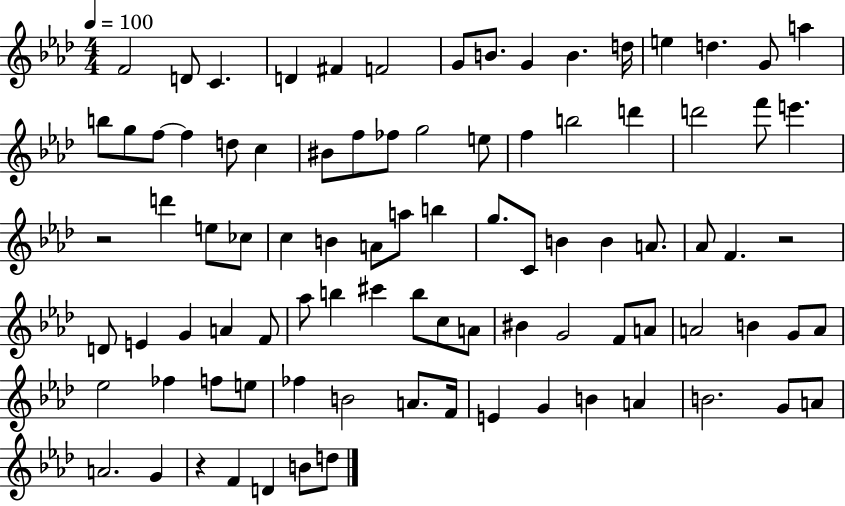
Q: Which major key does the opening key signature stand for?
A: Ab major